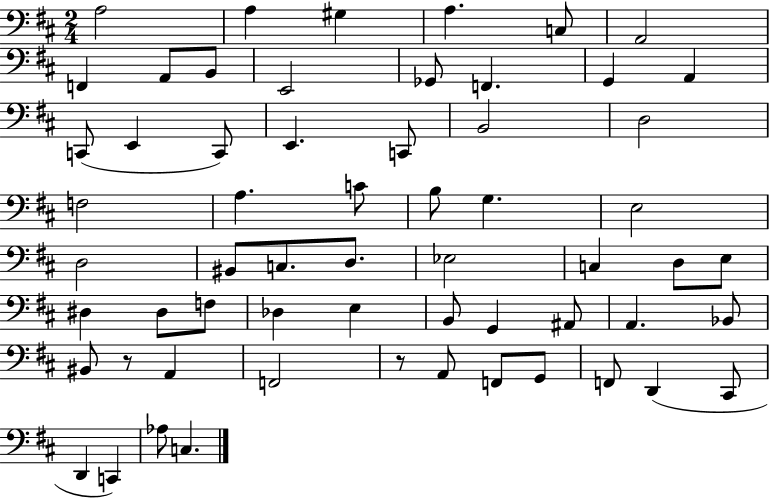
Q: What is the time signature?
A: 2/4